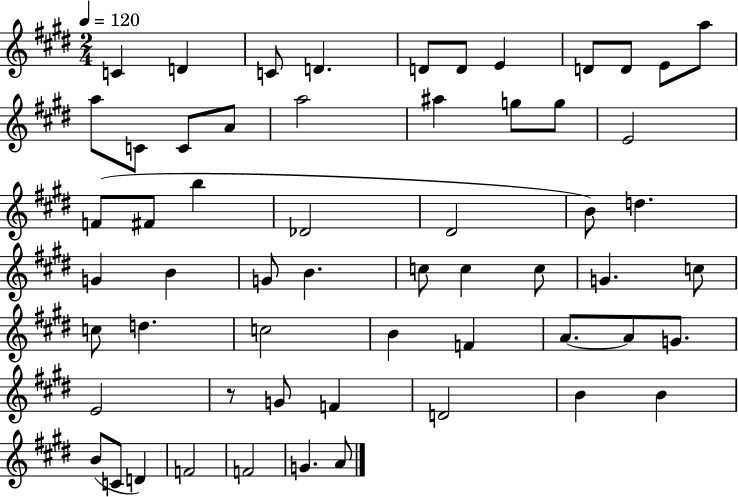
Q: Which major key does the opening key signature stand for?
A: E major